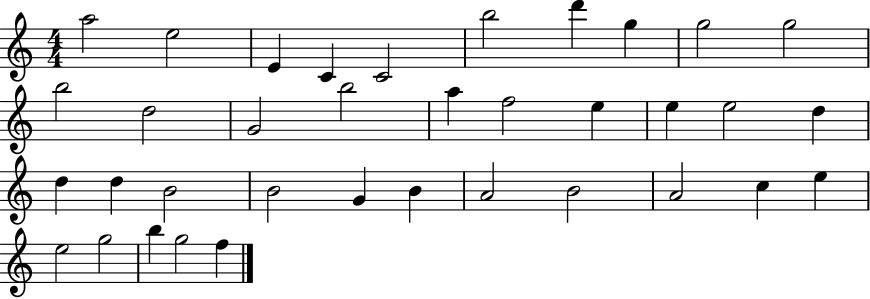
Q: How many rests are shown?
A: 0